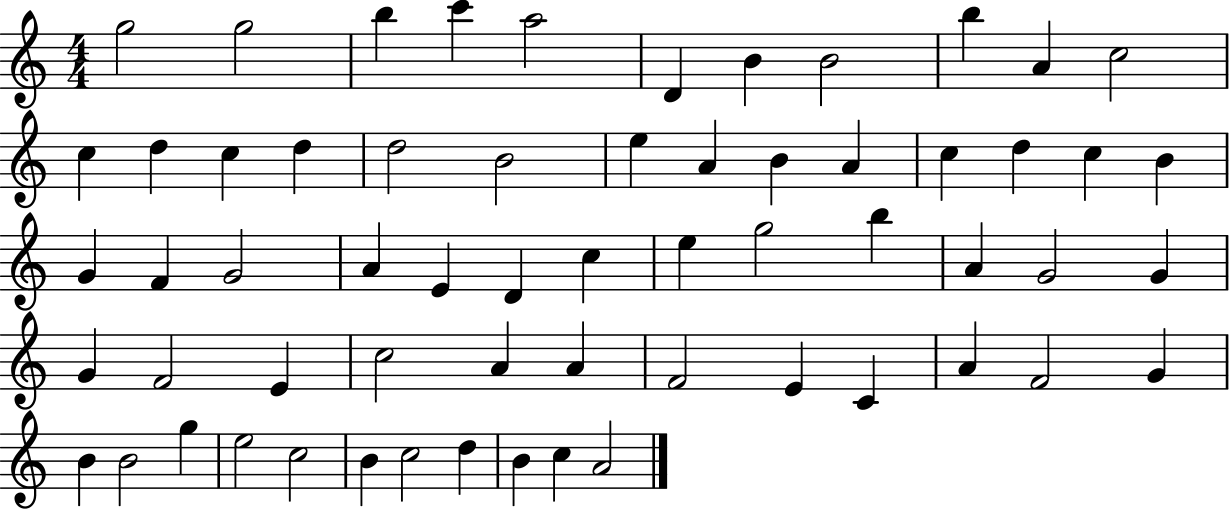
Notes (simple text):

G5/h G5/h B5/q C6/q A5/h D4/q B4/q B4/h B5/q A4/q C5/h C5/q D5/q C5/q D5/q D5/h B4/h E5/q A4/q B4/q A4/q C5/q D5/q C5/q B4/q G4/q F4/q G4/h A4/q E4/q D4/q C5/q E5/q G5/h B5/q A4/q G4/h G4/q G4/q F4/h E4/q C5/h A4/q A4/q F4/h E4/q C4/q A4/q F4/h G4/q B4/q B4/h G5/q E5/h C5/h B4/q C5/h D5/q B4/q C5/q A4/h